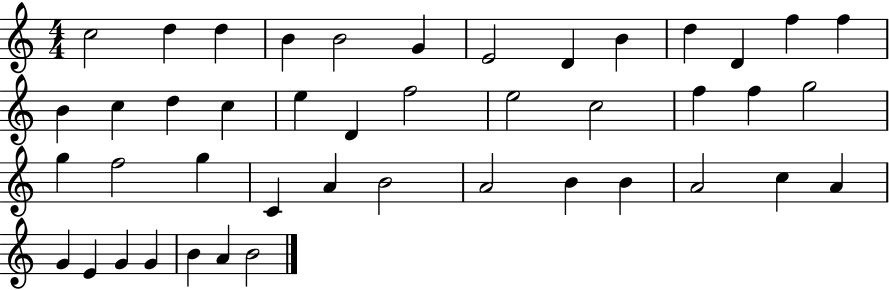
C5/h D5/q D5/q B4/q B4/h G4/q E4/h D4/q B4/q D5/q D4/q F5/q F5/q B4/q C5/q D5/q C5/q E5/q D4/q F5/h E5/h C5/h F5/q F5/q G5/h G5/q F5/h G5/q C4/q A4/q B4/h A4/h B4/q B4/q A4/h C5/q A4/q G4/q E4/q G4/q G4/q B4/q A4/q B4/h